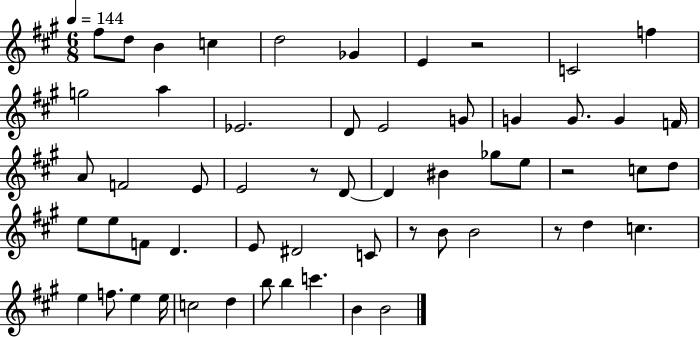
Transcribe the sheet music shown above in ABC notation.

X:1
T:
M:6/8
L:1/8
Q:1/4=144
K:A
f d B2 =c2 | d4 _G2 | E2 z4 | =C4 =f2 |
=g4 a2 | _E6 | D E4 =G | =G2 =G3/2 =G2 =F/2 |
A =F4 E | E4 z D- | D2 ^B2 _g e | z4 =c d |
e e =F D3 | E ^D4 =C | z B B4 | z d2 =c3 |
e2 =f3/2 e2 e/2 | =c4 d2 | b b2 =c'3 | B2 B4 |]